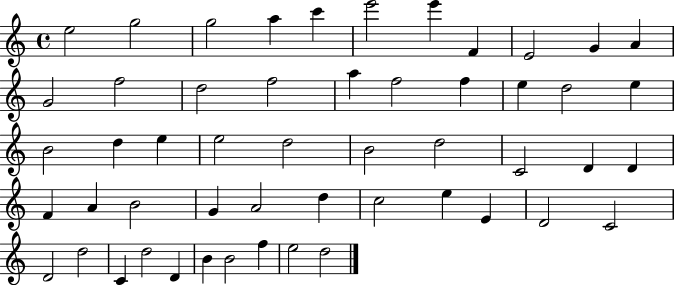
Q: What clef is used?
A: treble